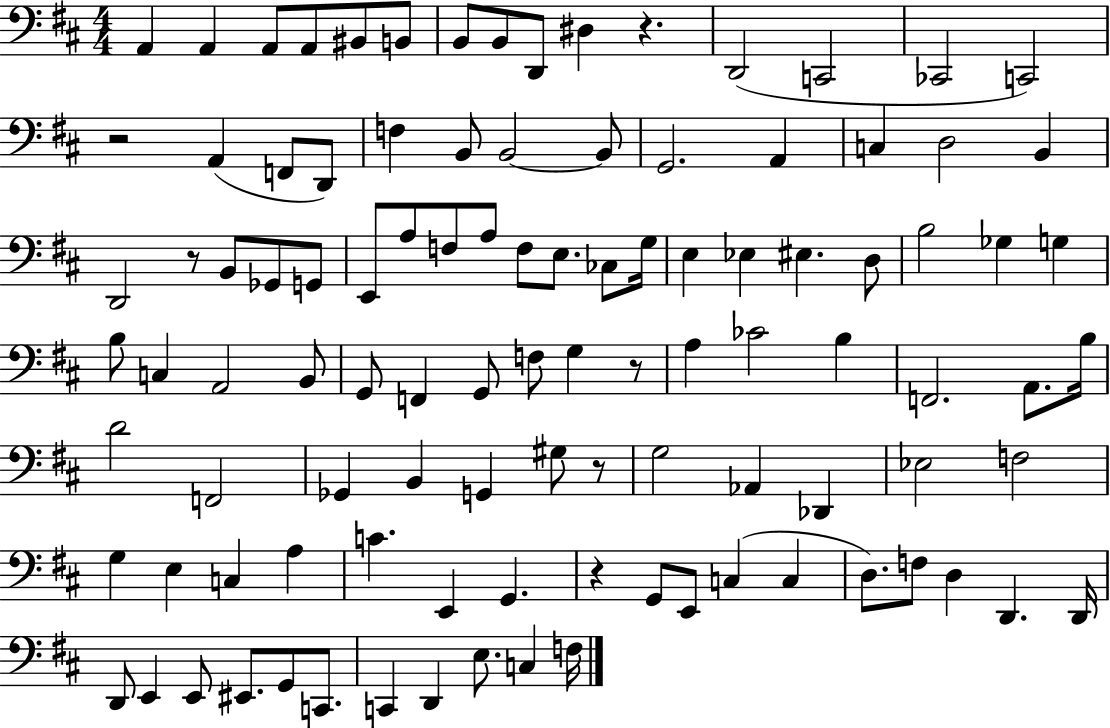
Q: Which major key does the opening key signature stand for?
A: D major